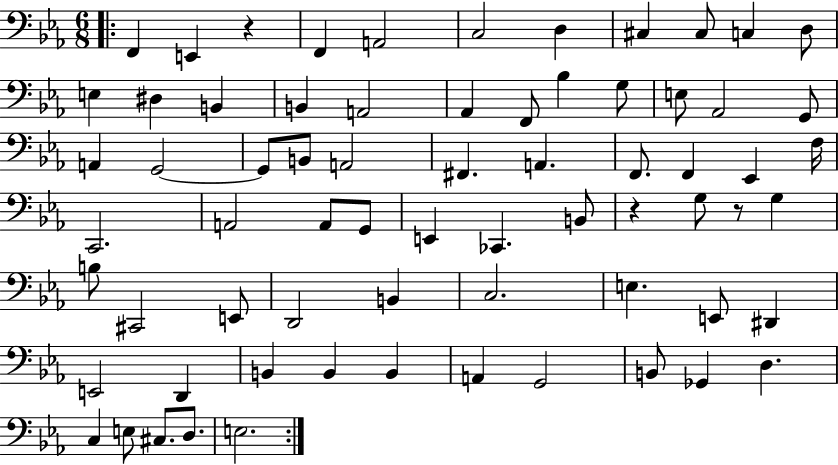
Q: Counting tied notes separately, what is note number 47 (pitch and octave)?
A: B2